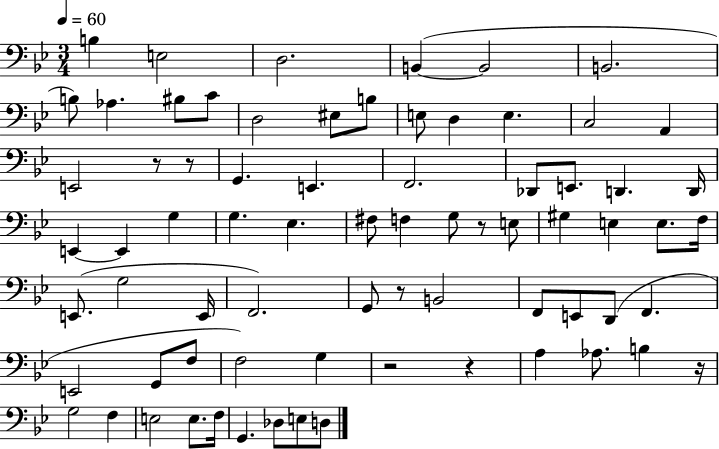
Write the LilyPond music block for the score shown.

{
  \clef bass
  \numericTimeSignature
  \time 3/4
  \key bes \major
  \tempo 4 = 60
  b4 e2 | d2. | b,4~( b,2 | b,2. | \break b8) aes4. bis8 c'8 | d2 eis8 b8 | e8 d4 e4. | c2 a,4 | \break e,2 r8 r8 | g,4. e,4. | f,2. | des,8 e,8. d,4. d,16 | \break e,4~ e,4 g4 | g4. ees4. | fis8 f4 g8 r8 e8 | gis4 e4 e8. f16 | \break e,8.( g2 e,16 | f,2.) | g,8 r8 b,2 | f,8 e,8 d,8( f,4. | \break e,2 g,8 f8 | f2) g4 | r2 r4 | a4 aes8. b4 r16 | \break g2 f4 | e2 e8. f16 | g,4. des8 e8 d8 | \bar "|."
}